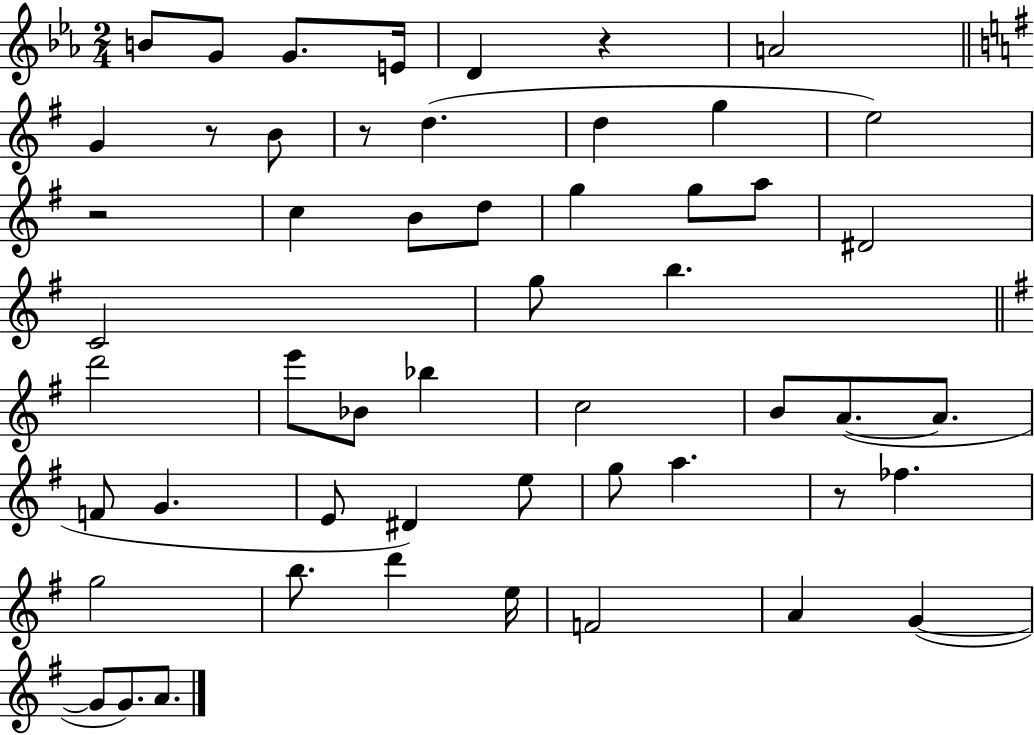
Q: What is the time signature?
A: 2/4